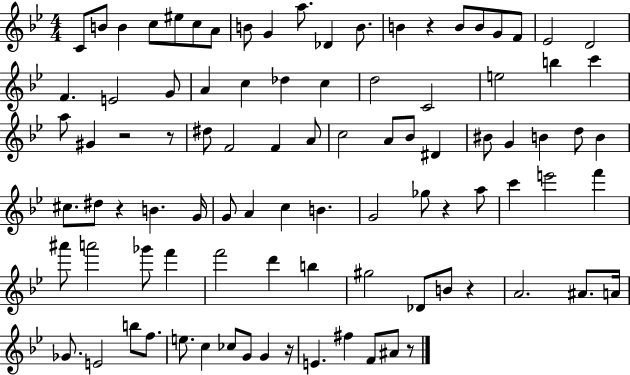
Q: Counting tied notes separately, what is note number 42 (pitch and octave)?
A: B#4